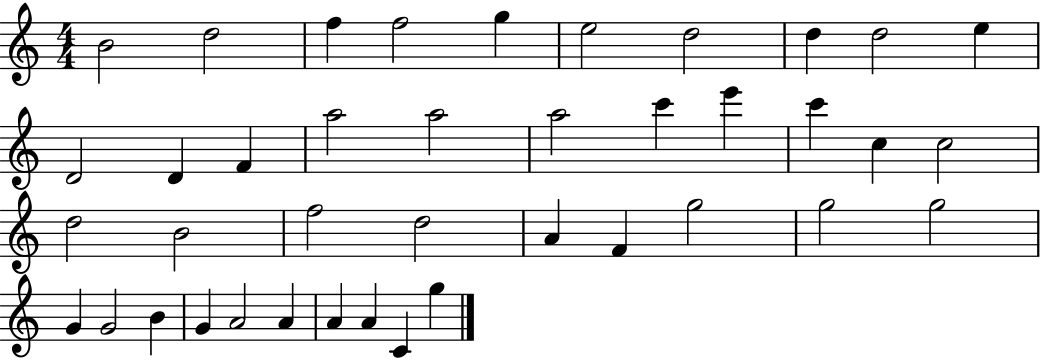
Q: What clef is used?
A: treble